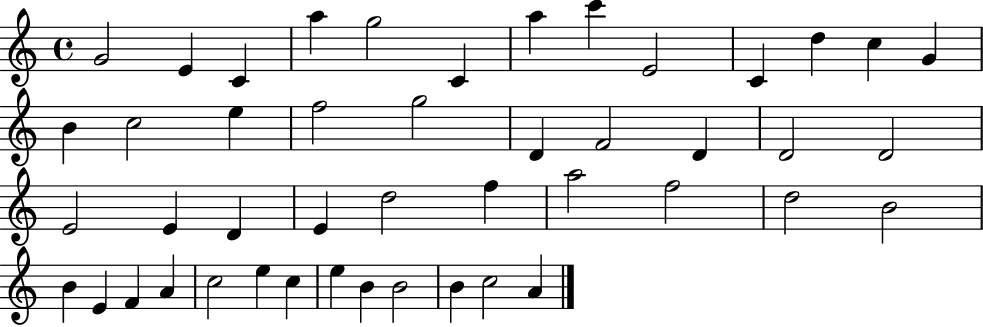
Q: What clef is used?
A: treble